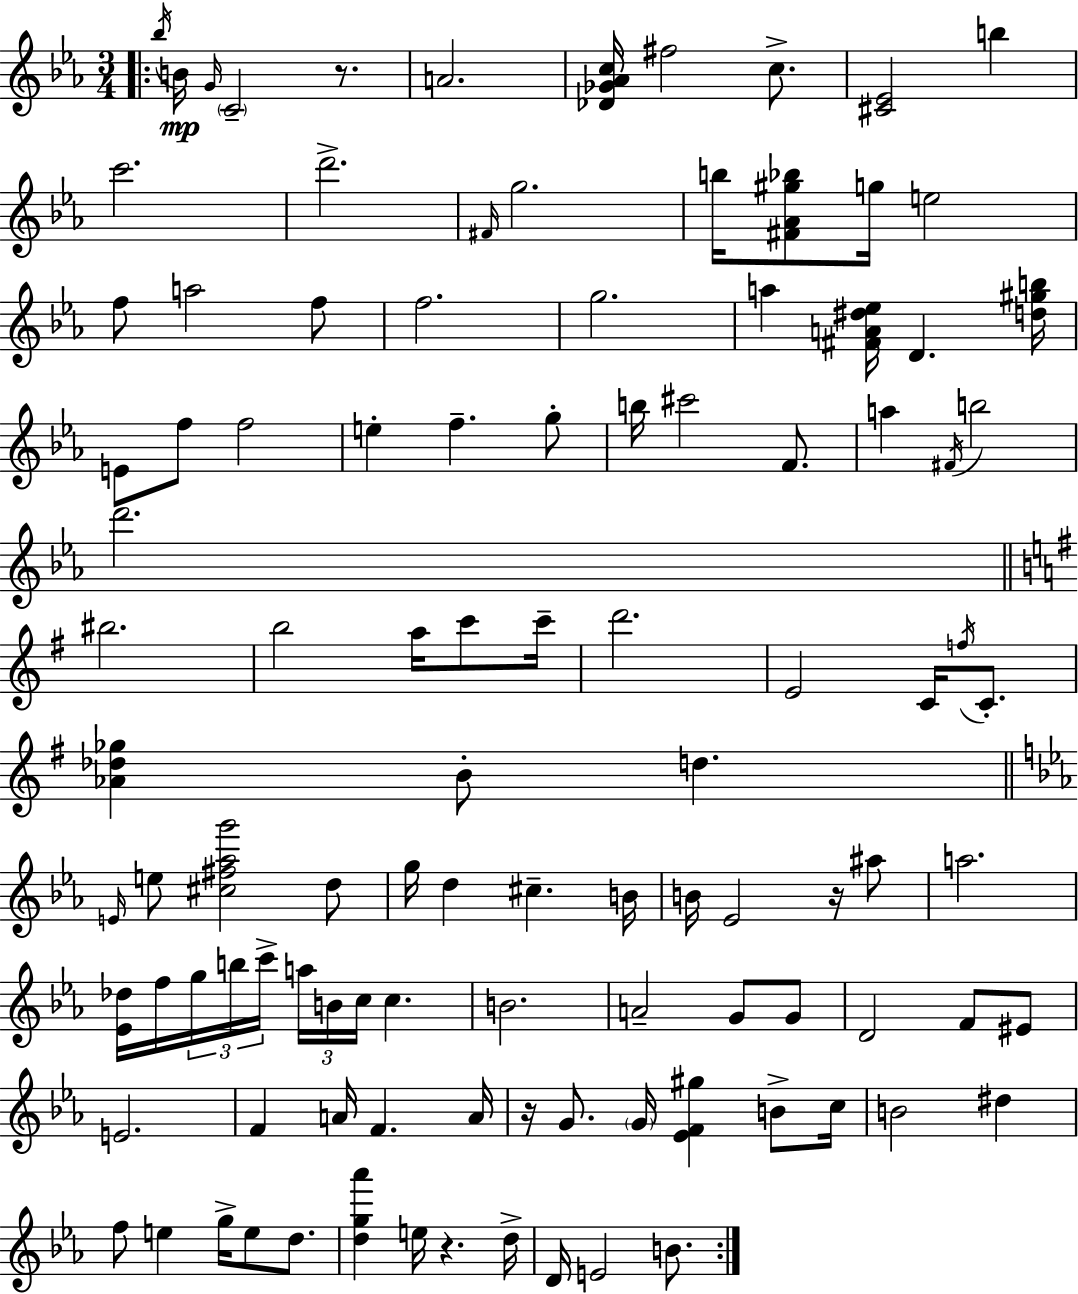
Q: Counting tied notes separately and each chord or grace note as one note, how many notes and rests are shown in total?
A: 108